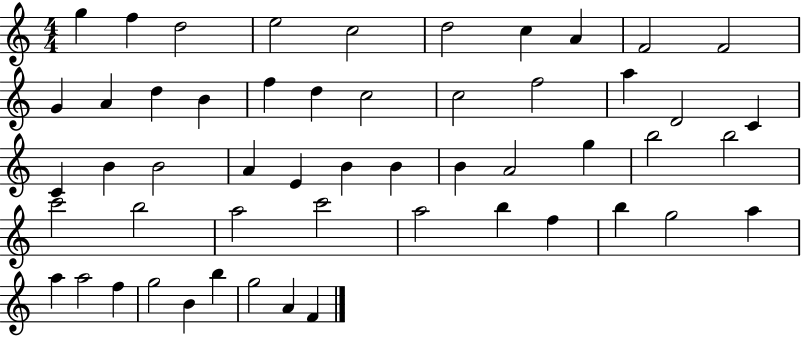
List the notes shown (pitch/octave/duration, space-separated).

G5/q F5/q D5/h E5/h C5/h D5/h C5/q A4/q F4/h F4/h G4/q A4/q D5/q B4/q F5/q D5/q C5/h C5/h F5/h A5/q D4/h C4/q C4/q B4/q B4/h A4/q E4/q B4/q B4/q B4/q A4/h G5/q B5/h B5/h C6/h B5/h A5/h C6/h A5/h B5/q F5/q B5/q G5/h A5/q A5/q A5/h F5/q G5/h B4/q B5/q G5/h A4/q F4/q